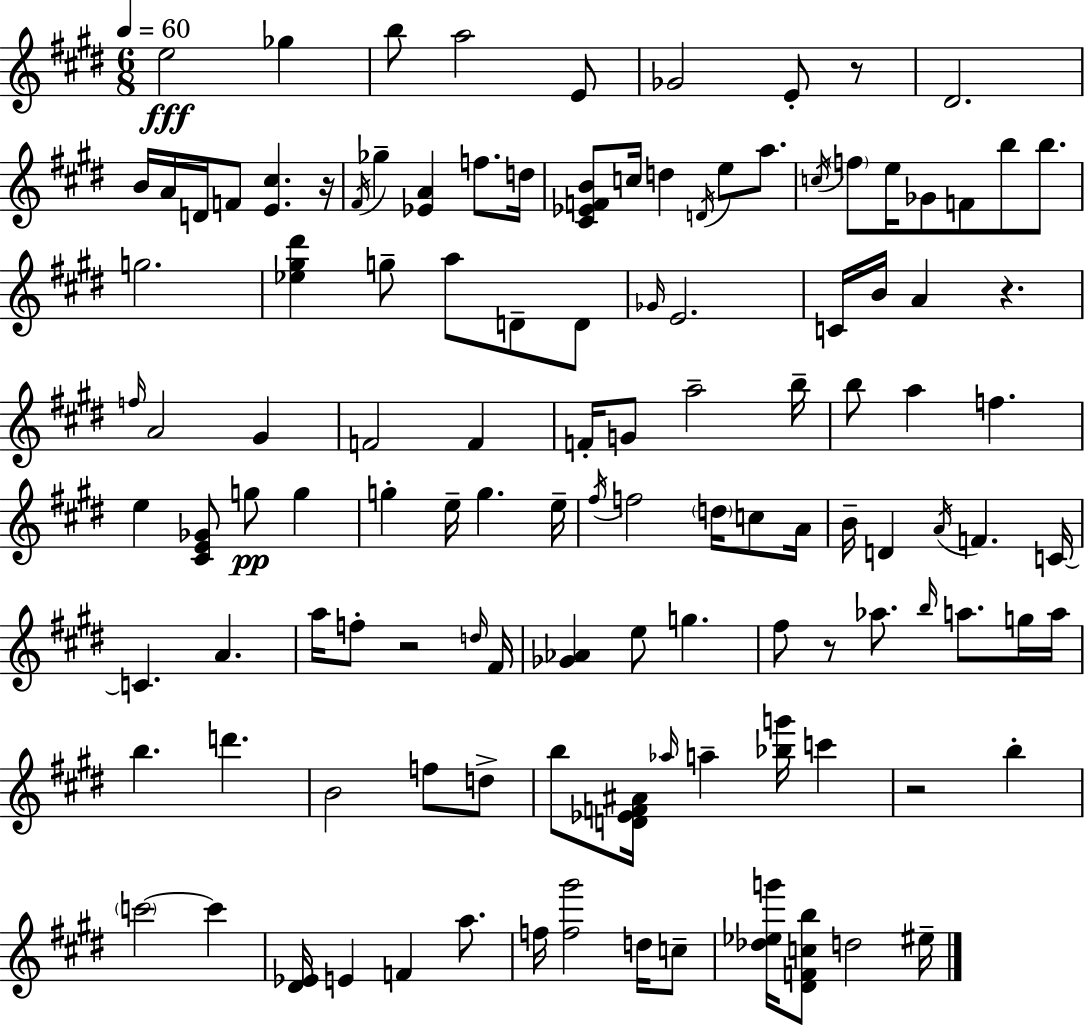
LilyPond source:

{
  \clef treble
  \numericTimeSignature
  \time 6/8
  \key e \major
  \tempo 4 = 60
  e''2\fff ges''4 | b''8 a''2 e'8 | ges'2 e'8-. r8 | dis'2. | \break b'16 a'16 d'16 f'8 <e' cis''>4. r16 | \acciaccatura { fis'16 } ges''4-- <ees' a'>4 f''8. d''16 | <cis' ees' f' b'>8 c''16 d''4 \acciaccatura { d'16 } e''8 a''8. | \acciaccatura { c''16 } \parenthesize f''8 e''16 ges'8 f'8 b''8 b''8. | \break g''2. | <ees'' gis'' dis'''>4 g''8-- a''8 d'8-- d'8 | \grace { ges'16 } e'2. | c'16 b'16 a'4 r4. | \break \grace { f''16 } a'2 gis'4 | f'2 f'4 | f'16-. g'8 a''2-- b''16-- | b''8 a''4 f''4. | \break e''4 <cis' e' ges'>8 g''8\pp g''4 | g''4-. e''16-- g''4. e''16-- | \acciaccatura { fis''16 } f''2 \parenthesize d''16 c''8 a'16 | b'16-- d'4 \acciaccatura { a'16 } f'4. c'16~ | \break c'4. a'4. | a''16 f''8-. r2 \grace { d''16 } fis'16 | <ges' aes'>4 e''8 g''4. | fis''8 r8 aes''8. \grace { b''16 } a''8. g''16 a''16 | \break b''4. d'''4. | b'2 f''8 d''8-> | b''8 <d' ees' f' ais'>16 \grace { aes''16 } a''4-- <bes'' g'''>16 c'''4 | r2 b''4-. | \break \parenthesize c'''2~ c'''4 | <dis' ees'>16 e'4 f'4 a''8. | f''16 <f'' gis'''>2 d''16 c''8-- | <des'' ees'' g'''>16 <dis' f' c'' b''>8 d''2 eis''16-- | \break \bar "|."
}